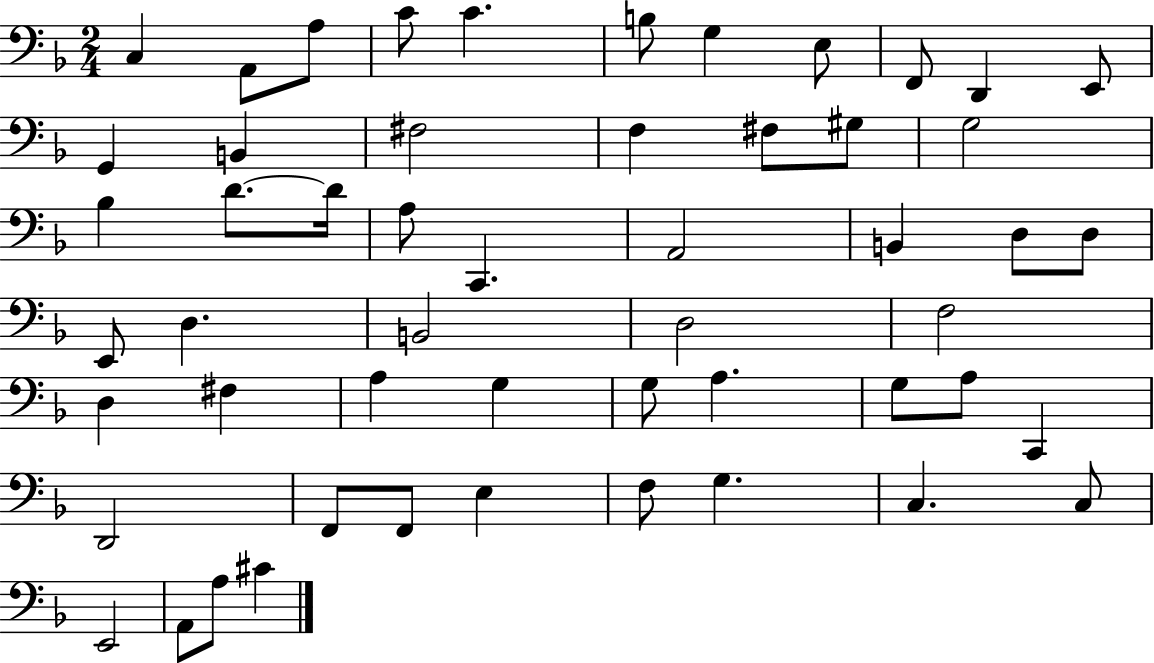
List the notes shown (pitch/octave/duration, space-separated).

C3/q A2/e A3/e C4/e C4/q. B3/e G3/q E3/e F2/e D2/q E2/e G2/q B2/q F#3/h F3/q F#3/e G#3/e G3/h Bb3/q D4/e. D4/s A3/e C2/q. A2/h B2/q D3/e D3/e E2/e D3/q. B2/h D3/h F3/h D3/q F#3/q A3/q G3/q G3/e A3/q. G3/e A3/e C2/q D2/h F2/e F2/e E3/q F3/e G3/q. C3/q. C3/e E2/h A2/e A3/e C#4/q